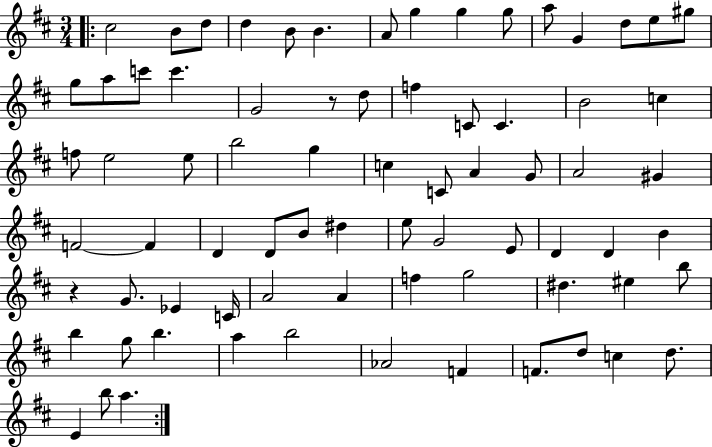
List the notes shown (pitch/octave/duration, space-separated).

C#5/h B4/e D5/e D5/q B4/e B4/q. A4/e G5/q G5/q G5/e A5/e G4/q D5/e E5/e G#5/e G5/e A5/e C6/e C6/q. G4/h R/e D5/e F5/q C4/e C4/q. B4/h C5/q F5/e E5/h E5/e B5/h G5/q C5/q C4/e A4/q G4/e A4/h G#4/q F4/h F4/q D4/q D4/e B4/e D#5/q E5/e G4/h E4/e D4/q D4/q B4/q R/q G4/e. Eb4/q C4/s A4/h A4/q F5/q G5/h D#5/q. E#5/q B5/e B5/q G5/e B5/q. A5/q B5/h Ab4/h F4/q F4/e. D5/e C5/q D5/e. E4/q B5/e A5/q.